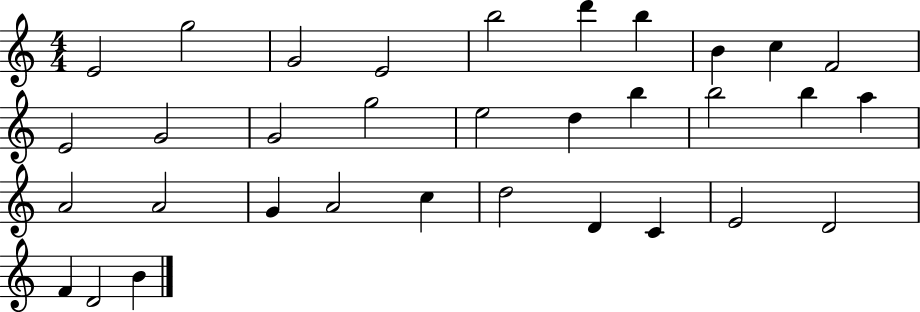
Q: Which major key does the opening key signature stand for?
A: C major